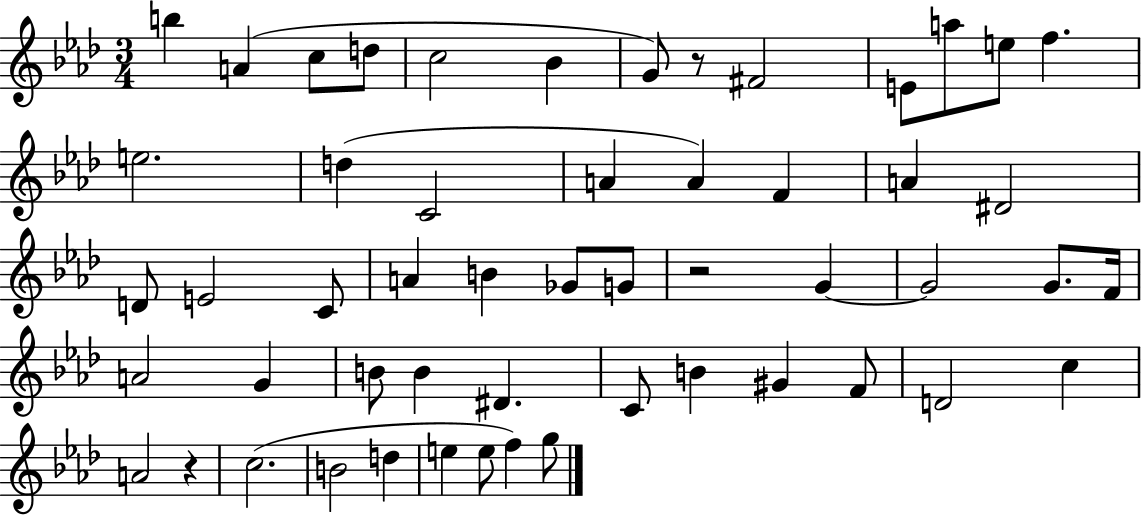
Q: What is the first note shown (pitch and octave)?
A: B5